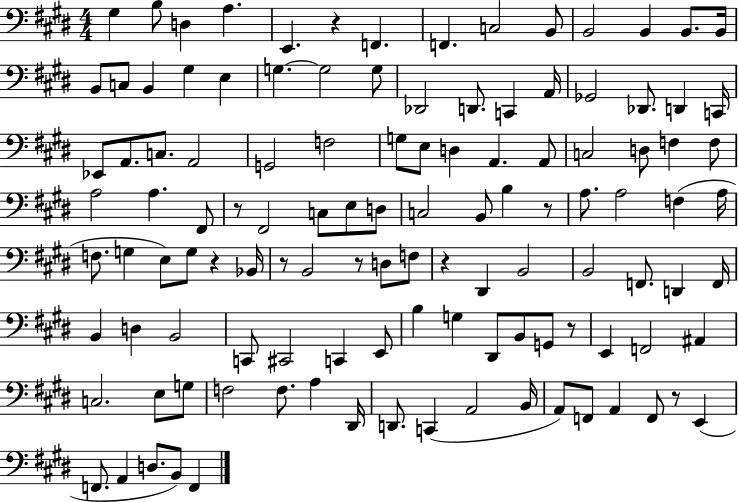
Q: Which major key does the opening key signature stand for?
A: E major